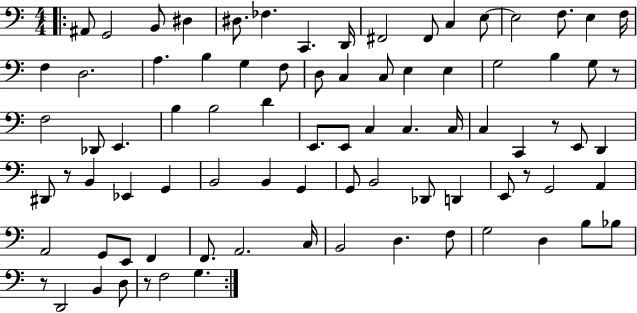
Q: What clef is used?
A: bass